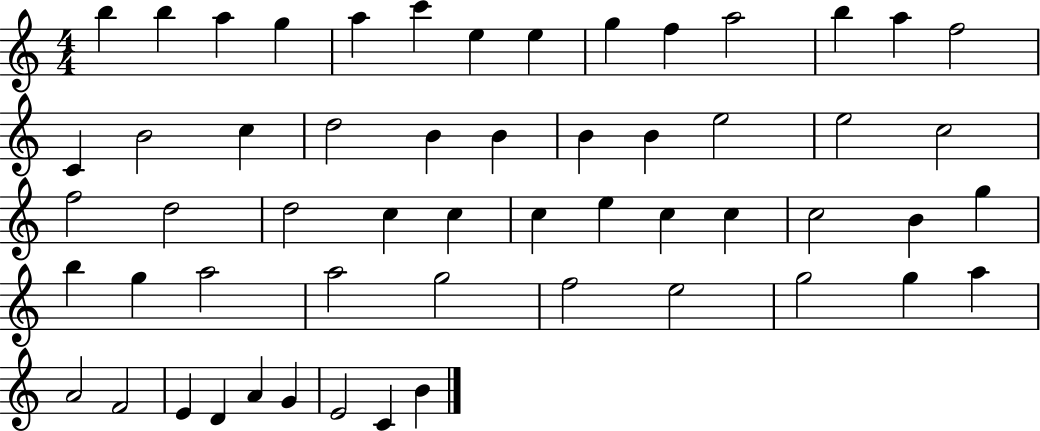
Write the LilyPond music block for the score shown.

{
  \clef treble
  \numericTimeSignature
  \time 4/4
  \key c \major
  b''4 b''4 a''4 g''4 | a''4 c'''4 e''4 e''4 | g''4 f''4 a''2 | b''4 a''4 f''2 | \break c'4 b'2 c''4 | d''2 b'4 b'4 | b'4 b'4 e''2 | e''2 c''2 | \break f''2 d''2 | d''2 c''4 c''4 | c''4 e''4 c''4 c''4 | c''2 b'4 g''4 | \break b''4 g''4 a''2 | a''2 g''2 | f''2 e''2 | g''2 g''4 a''4 | \break a'2 f'2 | e'4 d'4 a'4 g'4 | e'2 c'4 b'4 | \bar "|."
}